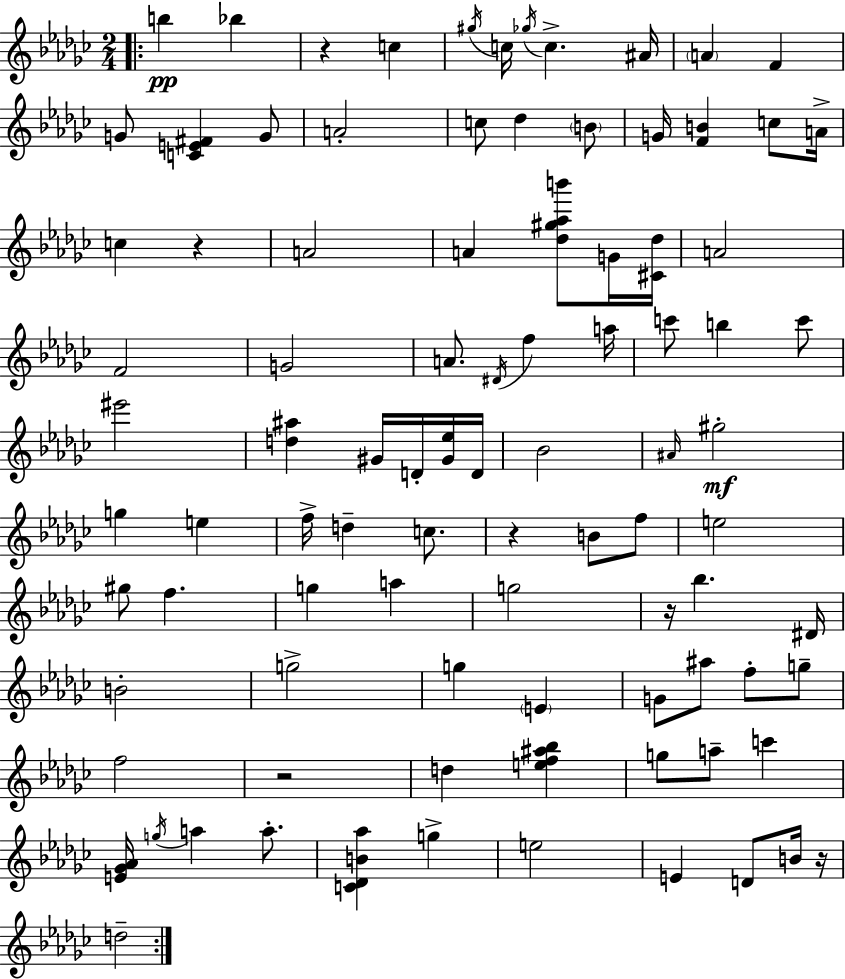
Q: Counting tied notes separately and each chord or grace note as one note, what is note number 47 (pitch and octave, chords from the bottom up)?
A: G5